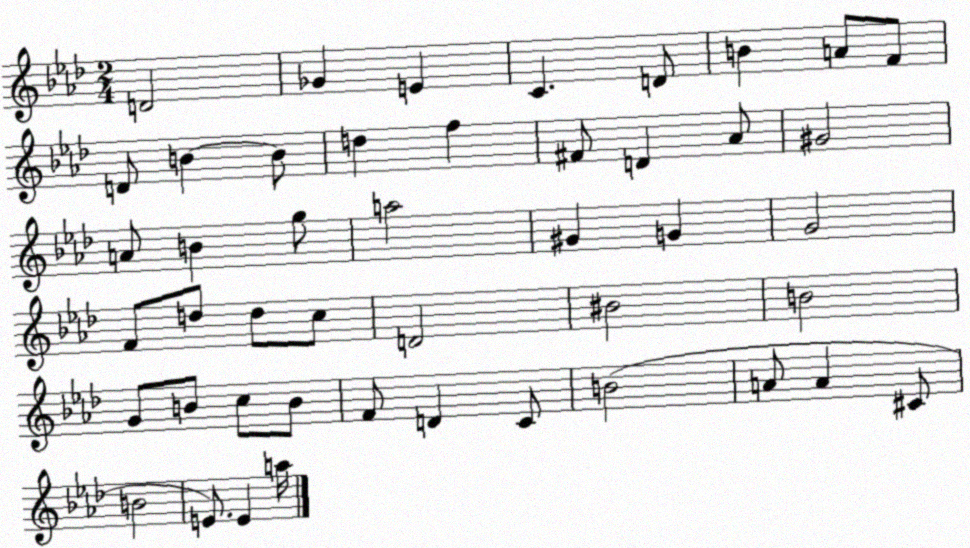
X:1
T:
M:2/4
L:1/8
K:Ab
=D4 | _G2 =E2 | C3 =D | =B2 =A F |
=D =B2- =B | =d2 f2 | ^F =D2 A | ^G4 |
=A =B2 g | =a4 | ^G2 =G2 | G4 |
F =d =d c | =D4 | ^B4 | =B4 |
G =B c =B | F =D2 C | (=B4 | =A =A2 ^C |
=B4 | =E3/2) =E2 =a/2 |]